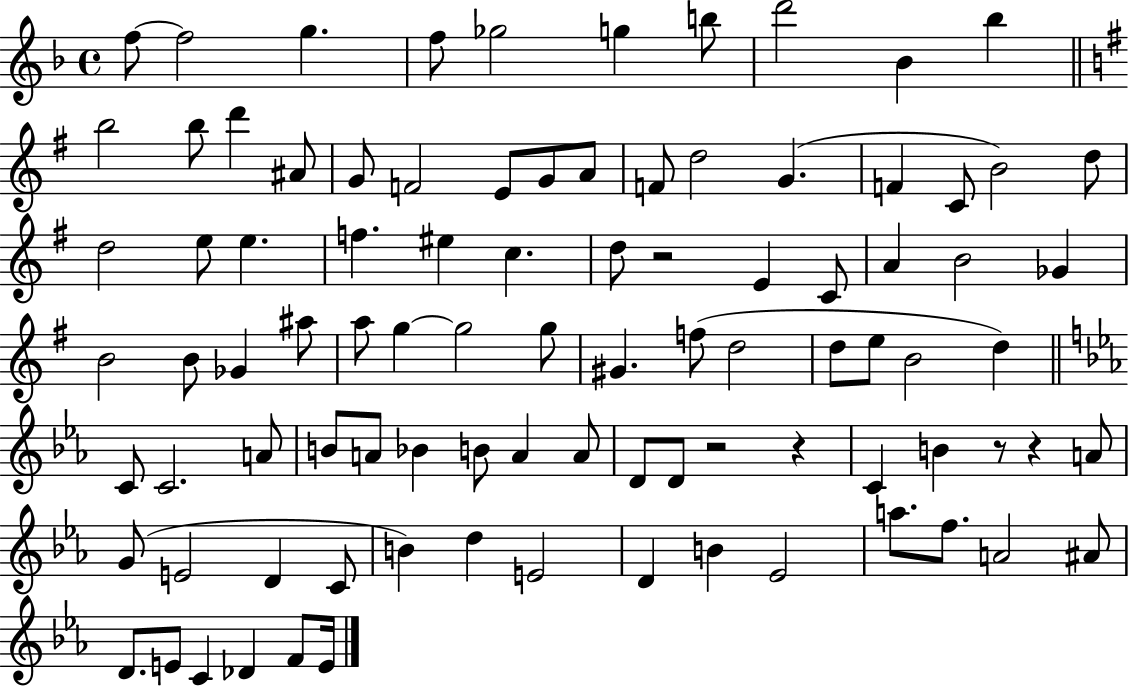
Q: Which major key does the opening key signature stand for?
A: F major